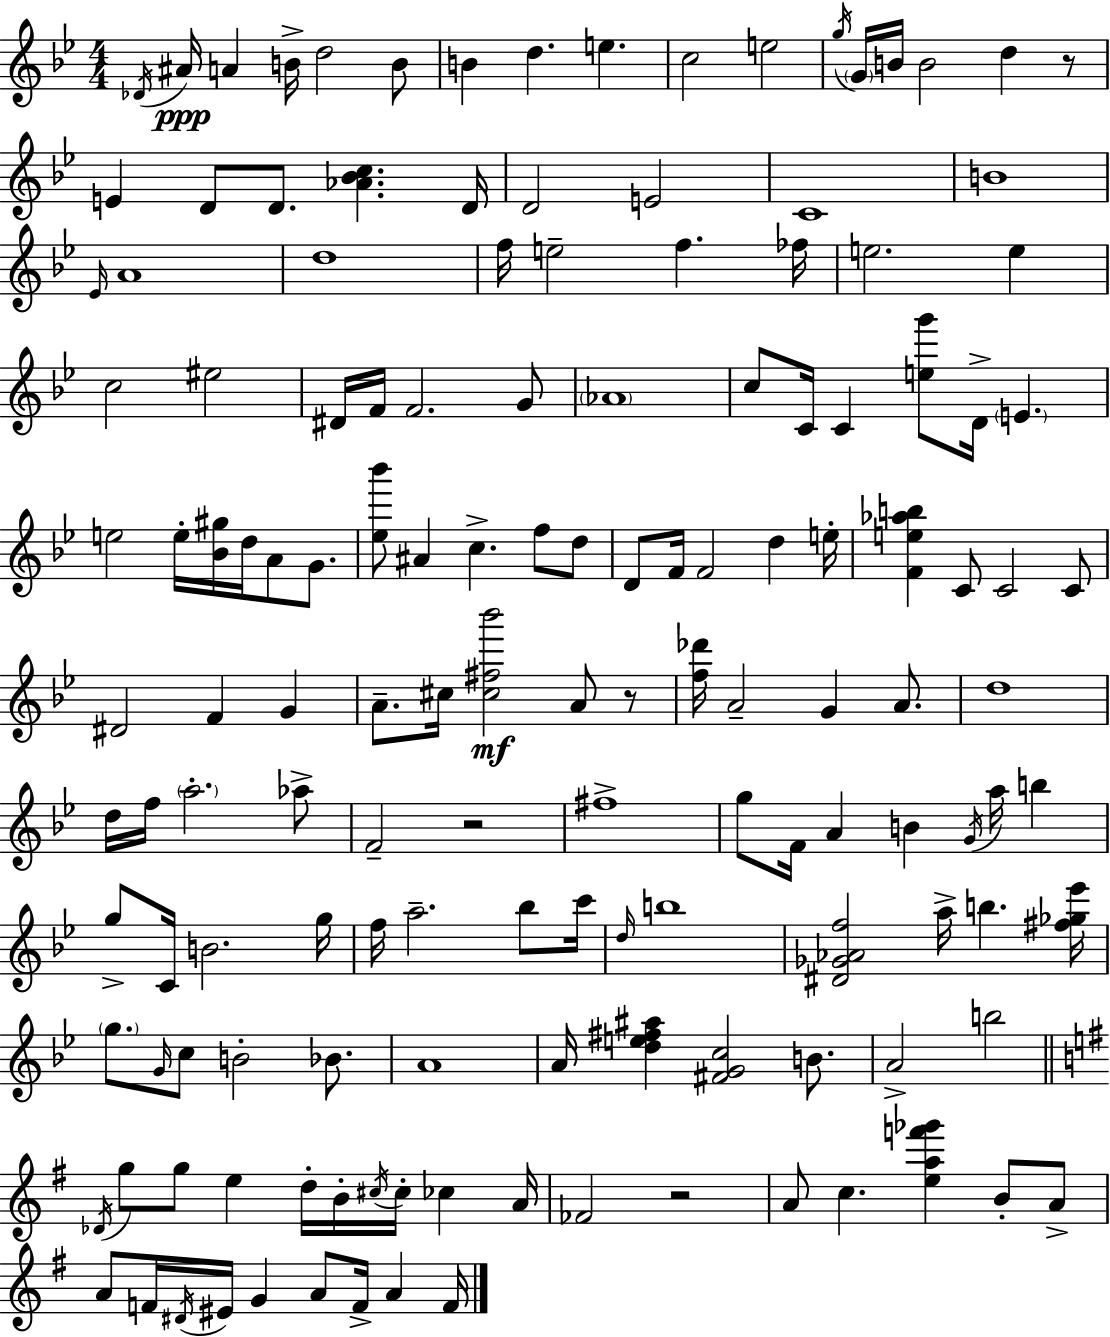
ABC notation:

X:1
T:
M:4/4
L:1/8
K:Gm
{/_D/2} !ppp!^A/2 =A2 !accent!=B/2 =d4 =B | =B2 d3 =e3 | c4 =e4 | {/g/2} G/2 =B/2 =B4 d2 z |
=E2 D D3/2 [_ABc]3 D/2 | D4 =E4 | C8 | =B8 |
{E/2} A8 | d8 | f/2 !tenuto!=e4 f3 _f/2 | =e6 =e2 |
c4 ^e4 | ^D/2 F/2 F6 G | _A8 | c C/2 C2 [=eg'] !accent!D/2 =E3 |
=e4 .=e/2 [B^g]/2 d/2 A =G3/2 | [eb'] ^A2 !accent!c3 f d | D F/2 F4 d2 .=e/2 | [F=e_a=b]2 C C4 C |
^D4 F2 G2 | !tenuto!A3/2 ^c/2 !mf![^c^fb']4 A z | [f_d']/2 !tenuto!A4 G2 A3/2 | d8 |
d/2 f/2 .a6 !accent!_a | !tenuto!F4 z4 | !accent!^f8 | g F/2 A2 =B2 {/G/2} a/2 =b2 |
!accent!g C/2 =B6 g/2 | f/2 !tenuto!a6 b c'/2 | {d/2} =b8 | [^D_G_Af]4 !accent!=a/2 =b3 [^f_ge']/2 |
g3/2 {G/2} c .=B4 _B3/2 | A8 | A/2 [d=e^f^a]2 [^FGc]4 =B3/2 | !accent!A4 =b4 ||
K:G
{/_D/2} g g e2 .=d/2 .B/2 {/^c/2} .^c/2 _c2 A/2 | _F4 z4 | A c3 [ea=f'_g']2 .B !accent!A | A =F/2 {/^D/2} ^E/2 G2 A !accent!=F/2 A2 =F/2 |]